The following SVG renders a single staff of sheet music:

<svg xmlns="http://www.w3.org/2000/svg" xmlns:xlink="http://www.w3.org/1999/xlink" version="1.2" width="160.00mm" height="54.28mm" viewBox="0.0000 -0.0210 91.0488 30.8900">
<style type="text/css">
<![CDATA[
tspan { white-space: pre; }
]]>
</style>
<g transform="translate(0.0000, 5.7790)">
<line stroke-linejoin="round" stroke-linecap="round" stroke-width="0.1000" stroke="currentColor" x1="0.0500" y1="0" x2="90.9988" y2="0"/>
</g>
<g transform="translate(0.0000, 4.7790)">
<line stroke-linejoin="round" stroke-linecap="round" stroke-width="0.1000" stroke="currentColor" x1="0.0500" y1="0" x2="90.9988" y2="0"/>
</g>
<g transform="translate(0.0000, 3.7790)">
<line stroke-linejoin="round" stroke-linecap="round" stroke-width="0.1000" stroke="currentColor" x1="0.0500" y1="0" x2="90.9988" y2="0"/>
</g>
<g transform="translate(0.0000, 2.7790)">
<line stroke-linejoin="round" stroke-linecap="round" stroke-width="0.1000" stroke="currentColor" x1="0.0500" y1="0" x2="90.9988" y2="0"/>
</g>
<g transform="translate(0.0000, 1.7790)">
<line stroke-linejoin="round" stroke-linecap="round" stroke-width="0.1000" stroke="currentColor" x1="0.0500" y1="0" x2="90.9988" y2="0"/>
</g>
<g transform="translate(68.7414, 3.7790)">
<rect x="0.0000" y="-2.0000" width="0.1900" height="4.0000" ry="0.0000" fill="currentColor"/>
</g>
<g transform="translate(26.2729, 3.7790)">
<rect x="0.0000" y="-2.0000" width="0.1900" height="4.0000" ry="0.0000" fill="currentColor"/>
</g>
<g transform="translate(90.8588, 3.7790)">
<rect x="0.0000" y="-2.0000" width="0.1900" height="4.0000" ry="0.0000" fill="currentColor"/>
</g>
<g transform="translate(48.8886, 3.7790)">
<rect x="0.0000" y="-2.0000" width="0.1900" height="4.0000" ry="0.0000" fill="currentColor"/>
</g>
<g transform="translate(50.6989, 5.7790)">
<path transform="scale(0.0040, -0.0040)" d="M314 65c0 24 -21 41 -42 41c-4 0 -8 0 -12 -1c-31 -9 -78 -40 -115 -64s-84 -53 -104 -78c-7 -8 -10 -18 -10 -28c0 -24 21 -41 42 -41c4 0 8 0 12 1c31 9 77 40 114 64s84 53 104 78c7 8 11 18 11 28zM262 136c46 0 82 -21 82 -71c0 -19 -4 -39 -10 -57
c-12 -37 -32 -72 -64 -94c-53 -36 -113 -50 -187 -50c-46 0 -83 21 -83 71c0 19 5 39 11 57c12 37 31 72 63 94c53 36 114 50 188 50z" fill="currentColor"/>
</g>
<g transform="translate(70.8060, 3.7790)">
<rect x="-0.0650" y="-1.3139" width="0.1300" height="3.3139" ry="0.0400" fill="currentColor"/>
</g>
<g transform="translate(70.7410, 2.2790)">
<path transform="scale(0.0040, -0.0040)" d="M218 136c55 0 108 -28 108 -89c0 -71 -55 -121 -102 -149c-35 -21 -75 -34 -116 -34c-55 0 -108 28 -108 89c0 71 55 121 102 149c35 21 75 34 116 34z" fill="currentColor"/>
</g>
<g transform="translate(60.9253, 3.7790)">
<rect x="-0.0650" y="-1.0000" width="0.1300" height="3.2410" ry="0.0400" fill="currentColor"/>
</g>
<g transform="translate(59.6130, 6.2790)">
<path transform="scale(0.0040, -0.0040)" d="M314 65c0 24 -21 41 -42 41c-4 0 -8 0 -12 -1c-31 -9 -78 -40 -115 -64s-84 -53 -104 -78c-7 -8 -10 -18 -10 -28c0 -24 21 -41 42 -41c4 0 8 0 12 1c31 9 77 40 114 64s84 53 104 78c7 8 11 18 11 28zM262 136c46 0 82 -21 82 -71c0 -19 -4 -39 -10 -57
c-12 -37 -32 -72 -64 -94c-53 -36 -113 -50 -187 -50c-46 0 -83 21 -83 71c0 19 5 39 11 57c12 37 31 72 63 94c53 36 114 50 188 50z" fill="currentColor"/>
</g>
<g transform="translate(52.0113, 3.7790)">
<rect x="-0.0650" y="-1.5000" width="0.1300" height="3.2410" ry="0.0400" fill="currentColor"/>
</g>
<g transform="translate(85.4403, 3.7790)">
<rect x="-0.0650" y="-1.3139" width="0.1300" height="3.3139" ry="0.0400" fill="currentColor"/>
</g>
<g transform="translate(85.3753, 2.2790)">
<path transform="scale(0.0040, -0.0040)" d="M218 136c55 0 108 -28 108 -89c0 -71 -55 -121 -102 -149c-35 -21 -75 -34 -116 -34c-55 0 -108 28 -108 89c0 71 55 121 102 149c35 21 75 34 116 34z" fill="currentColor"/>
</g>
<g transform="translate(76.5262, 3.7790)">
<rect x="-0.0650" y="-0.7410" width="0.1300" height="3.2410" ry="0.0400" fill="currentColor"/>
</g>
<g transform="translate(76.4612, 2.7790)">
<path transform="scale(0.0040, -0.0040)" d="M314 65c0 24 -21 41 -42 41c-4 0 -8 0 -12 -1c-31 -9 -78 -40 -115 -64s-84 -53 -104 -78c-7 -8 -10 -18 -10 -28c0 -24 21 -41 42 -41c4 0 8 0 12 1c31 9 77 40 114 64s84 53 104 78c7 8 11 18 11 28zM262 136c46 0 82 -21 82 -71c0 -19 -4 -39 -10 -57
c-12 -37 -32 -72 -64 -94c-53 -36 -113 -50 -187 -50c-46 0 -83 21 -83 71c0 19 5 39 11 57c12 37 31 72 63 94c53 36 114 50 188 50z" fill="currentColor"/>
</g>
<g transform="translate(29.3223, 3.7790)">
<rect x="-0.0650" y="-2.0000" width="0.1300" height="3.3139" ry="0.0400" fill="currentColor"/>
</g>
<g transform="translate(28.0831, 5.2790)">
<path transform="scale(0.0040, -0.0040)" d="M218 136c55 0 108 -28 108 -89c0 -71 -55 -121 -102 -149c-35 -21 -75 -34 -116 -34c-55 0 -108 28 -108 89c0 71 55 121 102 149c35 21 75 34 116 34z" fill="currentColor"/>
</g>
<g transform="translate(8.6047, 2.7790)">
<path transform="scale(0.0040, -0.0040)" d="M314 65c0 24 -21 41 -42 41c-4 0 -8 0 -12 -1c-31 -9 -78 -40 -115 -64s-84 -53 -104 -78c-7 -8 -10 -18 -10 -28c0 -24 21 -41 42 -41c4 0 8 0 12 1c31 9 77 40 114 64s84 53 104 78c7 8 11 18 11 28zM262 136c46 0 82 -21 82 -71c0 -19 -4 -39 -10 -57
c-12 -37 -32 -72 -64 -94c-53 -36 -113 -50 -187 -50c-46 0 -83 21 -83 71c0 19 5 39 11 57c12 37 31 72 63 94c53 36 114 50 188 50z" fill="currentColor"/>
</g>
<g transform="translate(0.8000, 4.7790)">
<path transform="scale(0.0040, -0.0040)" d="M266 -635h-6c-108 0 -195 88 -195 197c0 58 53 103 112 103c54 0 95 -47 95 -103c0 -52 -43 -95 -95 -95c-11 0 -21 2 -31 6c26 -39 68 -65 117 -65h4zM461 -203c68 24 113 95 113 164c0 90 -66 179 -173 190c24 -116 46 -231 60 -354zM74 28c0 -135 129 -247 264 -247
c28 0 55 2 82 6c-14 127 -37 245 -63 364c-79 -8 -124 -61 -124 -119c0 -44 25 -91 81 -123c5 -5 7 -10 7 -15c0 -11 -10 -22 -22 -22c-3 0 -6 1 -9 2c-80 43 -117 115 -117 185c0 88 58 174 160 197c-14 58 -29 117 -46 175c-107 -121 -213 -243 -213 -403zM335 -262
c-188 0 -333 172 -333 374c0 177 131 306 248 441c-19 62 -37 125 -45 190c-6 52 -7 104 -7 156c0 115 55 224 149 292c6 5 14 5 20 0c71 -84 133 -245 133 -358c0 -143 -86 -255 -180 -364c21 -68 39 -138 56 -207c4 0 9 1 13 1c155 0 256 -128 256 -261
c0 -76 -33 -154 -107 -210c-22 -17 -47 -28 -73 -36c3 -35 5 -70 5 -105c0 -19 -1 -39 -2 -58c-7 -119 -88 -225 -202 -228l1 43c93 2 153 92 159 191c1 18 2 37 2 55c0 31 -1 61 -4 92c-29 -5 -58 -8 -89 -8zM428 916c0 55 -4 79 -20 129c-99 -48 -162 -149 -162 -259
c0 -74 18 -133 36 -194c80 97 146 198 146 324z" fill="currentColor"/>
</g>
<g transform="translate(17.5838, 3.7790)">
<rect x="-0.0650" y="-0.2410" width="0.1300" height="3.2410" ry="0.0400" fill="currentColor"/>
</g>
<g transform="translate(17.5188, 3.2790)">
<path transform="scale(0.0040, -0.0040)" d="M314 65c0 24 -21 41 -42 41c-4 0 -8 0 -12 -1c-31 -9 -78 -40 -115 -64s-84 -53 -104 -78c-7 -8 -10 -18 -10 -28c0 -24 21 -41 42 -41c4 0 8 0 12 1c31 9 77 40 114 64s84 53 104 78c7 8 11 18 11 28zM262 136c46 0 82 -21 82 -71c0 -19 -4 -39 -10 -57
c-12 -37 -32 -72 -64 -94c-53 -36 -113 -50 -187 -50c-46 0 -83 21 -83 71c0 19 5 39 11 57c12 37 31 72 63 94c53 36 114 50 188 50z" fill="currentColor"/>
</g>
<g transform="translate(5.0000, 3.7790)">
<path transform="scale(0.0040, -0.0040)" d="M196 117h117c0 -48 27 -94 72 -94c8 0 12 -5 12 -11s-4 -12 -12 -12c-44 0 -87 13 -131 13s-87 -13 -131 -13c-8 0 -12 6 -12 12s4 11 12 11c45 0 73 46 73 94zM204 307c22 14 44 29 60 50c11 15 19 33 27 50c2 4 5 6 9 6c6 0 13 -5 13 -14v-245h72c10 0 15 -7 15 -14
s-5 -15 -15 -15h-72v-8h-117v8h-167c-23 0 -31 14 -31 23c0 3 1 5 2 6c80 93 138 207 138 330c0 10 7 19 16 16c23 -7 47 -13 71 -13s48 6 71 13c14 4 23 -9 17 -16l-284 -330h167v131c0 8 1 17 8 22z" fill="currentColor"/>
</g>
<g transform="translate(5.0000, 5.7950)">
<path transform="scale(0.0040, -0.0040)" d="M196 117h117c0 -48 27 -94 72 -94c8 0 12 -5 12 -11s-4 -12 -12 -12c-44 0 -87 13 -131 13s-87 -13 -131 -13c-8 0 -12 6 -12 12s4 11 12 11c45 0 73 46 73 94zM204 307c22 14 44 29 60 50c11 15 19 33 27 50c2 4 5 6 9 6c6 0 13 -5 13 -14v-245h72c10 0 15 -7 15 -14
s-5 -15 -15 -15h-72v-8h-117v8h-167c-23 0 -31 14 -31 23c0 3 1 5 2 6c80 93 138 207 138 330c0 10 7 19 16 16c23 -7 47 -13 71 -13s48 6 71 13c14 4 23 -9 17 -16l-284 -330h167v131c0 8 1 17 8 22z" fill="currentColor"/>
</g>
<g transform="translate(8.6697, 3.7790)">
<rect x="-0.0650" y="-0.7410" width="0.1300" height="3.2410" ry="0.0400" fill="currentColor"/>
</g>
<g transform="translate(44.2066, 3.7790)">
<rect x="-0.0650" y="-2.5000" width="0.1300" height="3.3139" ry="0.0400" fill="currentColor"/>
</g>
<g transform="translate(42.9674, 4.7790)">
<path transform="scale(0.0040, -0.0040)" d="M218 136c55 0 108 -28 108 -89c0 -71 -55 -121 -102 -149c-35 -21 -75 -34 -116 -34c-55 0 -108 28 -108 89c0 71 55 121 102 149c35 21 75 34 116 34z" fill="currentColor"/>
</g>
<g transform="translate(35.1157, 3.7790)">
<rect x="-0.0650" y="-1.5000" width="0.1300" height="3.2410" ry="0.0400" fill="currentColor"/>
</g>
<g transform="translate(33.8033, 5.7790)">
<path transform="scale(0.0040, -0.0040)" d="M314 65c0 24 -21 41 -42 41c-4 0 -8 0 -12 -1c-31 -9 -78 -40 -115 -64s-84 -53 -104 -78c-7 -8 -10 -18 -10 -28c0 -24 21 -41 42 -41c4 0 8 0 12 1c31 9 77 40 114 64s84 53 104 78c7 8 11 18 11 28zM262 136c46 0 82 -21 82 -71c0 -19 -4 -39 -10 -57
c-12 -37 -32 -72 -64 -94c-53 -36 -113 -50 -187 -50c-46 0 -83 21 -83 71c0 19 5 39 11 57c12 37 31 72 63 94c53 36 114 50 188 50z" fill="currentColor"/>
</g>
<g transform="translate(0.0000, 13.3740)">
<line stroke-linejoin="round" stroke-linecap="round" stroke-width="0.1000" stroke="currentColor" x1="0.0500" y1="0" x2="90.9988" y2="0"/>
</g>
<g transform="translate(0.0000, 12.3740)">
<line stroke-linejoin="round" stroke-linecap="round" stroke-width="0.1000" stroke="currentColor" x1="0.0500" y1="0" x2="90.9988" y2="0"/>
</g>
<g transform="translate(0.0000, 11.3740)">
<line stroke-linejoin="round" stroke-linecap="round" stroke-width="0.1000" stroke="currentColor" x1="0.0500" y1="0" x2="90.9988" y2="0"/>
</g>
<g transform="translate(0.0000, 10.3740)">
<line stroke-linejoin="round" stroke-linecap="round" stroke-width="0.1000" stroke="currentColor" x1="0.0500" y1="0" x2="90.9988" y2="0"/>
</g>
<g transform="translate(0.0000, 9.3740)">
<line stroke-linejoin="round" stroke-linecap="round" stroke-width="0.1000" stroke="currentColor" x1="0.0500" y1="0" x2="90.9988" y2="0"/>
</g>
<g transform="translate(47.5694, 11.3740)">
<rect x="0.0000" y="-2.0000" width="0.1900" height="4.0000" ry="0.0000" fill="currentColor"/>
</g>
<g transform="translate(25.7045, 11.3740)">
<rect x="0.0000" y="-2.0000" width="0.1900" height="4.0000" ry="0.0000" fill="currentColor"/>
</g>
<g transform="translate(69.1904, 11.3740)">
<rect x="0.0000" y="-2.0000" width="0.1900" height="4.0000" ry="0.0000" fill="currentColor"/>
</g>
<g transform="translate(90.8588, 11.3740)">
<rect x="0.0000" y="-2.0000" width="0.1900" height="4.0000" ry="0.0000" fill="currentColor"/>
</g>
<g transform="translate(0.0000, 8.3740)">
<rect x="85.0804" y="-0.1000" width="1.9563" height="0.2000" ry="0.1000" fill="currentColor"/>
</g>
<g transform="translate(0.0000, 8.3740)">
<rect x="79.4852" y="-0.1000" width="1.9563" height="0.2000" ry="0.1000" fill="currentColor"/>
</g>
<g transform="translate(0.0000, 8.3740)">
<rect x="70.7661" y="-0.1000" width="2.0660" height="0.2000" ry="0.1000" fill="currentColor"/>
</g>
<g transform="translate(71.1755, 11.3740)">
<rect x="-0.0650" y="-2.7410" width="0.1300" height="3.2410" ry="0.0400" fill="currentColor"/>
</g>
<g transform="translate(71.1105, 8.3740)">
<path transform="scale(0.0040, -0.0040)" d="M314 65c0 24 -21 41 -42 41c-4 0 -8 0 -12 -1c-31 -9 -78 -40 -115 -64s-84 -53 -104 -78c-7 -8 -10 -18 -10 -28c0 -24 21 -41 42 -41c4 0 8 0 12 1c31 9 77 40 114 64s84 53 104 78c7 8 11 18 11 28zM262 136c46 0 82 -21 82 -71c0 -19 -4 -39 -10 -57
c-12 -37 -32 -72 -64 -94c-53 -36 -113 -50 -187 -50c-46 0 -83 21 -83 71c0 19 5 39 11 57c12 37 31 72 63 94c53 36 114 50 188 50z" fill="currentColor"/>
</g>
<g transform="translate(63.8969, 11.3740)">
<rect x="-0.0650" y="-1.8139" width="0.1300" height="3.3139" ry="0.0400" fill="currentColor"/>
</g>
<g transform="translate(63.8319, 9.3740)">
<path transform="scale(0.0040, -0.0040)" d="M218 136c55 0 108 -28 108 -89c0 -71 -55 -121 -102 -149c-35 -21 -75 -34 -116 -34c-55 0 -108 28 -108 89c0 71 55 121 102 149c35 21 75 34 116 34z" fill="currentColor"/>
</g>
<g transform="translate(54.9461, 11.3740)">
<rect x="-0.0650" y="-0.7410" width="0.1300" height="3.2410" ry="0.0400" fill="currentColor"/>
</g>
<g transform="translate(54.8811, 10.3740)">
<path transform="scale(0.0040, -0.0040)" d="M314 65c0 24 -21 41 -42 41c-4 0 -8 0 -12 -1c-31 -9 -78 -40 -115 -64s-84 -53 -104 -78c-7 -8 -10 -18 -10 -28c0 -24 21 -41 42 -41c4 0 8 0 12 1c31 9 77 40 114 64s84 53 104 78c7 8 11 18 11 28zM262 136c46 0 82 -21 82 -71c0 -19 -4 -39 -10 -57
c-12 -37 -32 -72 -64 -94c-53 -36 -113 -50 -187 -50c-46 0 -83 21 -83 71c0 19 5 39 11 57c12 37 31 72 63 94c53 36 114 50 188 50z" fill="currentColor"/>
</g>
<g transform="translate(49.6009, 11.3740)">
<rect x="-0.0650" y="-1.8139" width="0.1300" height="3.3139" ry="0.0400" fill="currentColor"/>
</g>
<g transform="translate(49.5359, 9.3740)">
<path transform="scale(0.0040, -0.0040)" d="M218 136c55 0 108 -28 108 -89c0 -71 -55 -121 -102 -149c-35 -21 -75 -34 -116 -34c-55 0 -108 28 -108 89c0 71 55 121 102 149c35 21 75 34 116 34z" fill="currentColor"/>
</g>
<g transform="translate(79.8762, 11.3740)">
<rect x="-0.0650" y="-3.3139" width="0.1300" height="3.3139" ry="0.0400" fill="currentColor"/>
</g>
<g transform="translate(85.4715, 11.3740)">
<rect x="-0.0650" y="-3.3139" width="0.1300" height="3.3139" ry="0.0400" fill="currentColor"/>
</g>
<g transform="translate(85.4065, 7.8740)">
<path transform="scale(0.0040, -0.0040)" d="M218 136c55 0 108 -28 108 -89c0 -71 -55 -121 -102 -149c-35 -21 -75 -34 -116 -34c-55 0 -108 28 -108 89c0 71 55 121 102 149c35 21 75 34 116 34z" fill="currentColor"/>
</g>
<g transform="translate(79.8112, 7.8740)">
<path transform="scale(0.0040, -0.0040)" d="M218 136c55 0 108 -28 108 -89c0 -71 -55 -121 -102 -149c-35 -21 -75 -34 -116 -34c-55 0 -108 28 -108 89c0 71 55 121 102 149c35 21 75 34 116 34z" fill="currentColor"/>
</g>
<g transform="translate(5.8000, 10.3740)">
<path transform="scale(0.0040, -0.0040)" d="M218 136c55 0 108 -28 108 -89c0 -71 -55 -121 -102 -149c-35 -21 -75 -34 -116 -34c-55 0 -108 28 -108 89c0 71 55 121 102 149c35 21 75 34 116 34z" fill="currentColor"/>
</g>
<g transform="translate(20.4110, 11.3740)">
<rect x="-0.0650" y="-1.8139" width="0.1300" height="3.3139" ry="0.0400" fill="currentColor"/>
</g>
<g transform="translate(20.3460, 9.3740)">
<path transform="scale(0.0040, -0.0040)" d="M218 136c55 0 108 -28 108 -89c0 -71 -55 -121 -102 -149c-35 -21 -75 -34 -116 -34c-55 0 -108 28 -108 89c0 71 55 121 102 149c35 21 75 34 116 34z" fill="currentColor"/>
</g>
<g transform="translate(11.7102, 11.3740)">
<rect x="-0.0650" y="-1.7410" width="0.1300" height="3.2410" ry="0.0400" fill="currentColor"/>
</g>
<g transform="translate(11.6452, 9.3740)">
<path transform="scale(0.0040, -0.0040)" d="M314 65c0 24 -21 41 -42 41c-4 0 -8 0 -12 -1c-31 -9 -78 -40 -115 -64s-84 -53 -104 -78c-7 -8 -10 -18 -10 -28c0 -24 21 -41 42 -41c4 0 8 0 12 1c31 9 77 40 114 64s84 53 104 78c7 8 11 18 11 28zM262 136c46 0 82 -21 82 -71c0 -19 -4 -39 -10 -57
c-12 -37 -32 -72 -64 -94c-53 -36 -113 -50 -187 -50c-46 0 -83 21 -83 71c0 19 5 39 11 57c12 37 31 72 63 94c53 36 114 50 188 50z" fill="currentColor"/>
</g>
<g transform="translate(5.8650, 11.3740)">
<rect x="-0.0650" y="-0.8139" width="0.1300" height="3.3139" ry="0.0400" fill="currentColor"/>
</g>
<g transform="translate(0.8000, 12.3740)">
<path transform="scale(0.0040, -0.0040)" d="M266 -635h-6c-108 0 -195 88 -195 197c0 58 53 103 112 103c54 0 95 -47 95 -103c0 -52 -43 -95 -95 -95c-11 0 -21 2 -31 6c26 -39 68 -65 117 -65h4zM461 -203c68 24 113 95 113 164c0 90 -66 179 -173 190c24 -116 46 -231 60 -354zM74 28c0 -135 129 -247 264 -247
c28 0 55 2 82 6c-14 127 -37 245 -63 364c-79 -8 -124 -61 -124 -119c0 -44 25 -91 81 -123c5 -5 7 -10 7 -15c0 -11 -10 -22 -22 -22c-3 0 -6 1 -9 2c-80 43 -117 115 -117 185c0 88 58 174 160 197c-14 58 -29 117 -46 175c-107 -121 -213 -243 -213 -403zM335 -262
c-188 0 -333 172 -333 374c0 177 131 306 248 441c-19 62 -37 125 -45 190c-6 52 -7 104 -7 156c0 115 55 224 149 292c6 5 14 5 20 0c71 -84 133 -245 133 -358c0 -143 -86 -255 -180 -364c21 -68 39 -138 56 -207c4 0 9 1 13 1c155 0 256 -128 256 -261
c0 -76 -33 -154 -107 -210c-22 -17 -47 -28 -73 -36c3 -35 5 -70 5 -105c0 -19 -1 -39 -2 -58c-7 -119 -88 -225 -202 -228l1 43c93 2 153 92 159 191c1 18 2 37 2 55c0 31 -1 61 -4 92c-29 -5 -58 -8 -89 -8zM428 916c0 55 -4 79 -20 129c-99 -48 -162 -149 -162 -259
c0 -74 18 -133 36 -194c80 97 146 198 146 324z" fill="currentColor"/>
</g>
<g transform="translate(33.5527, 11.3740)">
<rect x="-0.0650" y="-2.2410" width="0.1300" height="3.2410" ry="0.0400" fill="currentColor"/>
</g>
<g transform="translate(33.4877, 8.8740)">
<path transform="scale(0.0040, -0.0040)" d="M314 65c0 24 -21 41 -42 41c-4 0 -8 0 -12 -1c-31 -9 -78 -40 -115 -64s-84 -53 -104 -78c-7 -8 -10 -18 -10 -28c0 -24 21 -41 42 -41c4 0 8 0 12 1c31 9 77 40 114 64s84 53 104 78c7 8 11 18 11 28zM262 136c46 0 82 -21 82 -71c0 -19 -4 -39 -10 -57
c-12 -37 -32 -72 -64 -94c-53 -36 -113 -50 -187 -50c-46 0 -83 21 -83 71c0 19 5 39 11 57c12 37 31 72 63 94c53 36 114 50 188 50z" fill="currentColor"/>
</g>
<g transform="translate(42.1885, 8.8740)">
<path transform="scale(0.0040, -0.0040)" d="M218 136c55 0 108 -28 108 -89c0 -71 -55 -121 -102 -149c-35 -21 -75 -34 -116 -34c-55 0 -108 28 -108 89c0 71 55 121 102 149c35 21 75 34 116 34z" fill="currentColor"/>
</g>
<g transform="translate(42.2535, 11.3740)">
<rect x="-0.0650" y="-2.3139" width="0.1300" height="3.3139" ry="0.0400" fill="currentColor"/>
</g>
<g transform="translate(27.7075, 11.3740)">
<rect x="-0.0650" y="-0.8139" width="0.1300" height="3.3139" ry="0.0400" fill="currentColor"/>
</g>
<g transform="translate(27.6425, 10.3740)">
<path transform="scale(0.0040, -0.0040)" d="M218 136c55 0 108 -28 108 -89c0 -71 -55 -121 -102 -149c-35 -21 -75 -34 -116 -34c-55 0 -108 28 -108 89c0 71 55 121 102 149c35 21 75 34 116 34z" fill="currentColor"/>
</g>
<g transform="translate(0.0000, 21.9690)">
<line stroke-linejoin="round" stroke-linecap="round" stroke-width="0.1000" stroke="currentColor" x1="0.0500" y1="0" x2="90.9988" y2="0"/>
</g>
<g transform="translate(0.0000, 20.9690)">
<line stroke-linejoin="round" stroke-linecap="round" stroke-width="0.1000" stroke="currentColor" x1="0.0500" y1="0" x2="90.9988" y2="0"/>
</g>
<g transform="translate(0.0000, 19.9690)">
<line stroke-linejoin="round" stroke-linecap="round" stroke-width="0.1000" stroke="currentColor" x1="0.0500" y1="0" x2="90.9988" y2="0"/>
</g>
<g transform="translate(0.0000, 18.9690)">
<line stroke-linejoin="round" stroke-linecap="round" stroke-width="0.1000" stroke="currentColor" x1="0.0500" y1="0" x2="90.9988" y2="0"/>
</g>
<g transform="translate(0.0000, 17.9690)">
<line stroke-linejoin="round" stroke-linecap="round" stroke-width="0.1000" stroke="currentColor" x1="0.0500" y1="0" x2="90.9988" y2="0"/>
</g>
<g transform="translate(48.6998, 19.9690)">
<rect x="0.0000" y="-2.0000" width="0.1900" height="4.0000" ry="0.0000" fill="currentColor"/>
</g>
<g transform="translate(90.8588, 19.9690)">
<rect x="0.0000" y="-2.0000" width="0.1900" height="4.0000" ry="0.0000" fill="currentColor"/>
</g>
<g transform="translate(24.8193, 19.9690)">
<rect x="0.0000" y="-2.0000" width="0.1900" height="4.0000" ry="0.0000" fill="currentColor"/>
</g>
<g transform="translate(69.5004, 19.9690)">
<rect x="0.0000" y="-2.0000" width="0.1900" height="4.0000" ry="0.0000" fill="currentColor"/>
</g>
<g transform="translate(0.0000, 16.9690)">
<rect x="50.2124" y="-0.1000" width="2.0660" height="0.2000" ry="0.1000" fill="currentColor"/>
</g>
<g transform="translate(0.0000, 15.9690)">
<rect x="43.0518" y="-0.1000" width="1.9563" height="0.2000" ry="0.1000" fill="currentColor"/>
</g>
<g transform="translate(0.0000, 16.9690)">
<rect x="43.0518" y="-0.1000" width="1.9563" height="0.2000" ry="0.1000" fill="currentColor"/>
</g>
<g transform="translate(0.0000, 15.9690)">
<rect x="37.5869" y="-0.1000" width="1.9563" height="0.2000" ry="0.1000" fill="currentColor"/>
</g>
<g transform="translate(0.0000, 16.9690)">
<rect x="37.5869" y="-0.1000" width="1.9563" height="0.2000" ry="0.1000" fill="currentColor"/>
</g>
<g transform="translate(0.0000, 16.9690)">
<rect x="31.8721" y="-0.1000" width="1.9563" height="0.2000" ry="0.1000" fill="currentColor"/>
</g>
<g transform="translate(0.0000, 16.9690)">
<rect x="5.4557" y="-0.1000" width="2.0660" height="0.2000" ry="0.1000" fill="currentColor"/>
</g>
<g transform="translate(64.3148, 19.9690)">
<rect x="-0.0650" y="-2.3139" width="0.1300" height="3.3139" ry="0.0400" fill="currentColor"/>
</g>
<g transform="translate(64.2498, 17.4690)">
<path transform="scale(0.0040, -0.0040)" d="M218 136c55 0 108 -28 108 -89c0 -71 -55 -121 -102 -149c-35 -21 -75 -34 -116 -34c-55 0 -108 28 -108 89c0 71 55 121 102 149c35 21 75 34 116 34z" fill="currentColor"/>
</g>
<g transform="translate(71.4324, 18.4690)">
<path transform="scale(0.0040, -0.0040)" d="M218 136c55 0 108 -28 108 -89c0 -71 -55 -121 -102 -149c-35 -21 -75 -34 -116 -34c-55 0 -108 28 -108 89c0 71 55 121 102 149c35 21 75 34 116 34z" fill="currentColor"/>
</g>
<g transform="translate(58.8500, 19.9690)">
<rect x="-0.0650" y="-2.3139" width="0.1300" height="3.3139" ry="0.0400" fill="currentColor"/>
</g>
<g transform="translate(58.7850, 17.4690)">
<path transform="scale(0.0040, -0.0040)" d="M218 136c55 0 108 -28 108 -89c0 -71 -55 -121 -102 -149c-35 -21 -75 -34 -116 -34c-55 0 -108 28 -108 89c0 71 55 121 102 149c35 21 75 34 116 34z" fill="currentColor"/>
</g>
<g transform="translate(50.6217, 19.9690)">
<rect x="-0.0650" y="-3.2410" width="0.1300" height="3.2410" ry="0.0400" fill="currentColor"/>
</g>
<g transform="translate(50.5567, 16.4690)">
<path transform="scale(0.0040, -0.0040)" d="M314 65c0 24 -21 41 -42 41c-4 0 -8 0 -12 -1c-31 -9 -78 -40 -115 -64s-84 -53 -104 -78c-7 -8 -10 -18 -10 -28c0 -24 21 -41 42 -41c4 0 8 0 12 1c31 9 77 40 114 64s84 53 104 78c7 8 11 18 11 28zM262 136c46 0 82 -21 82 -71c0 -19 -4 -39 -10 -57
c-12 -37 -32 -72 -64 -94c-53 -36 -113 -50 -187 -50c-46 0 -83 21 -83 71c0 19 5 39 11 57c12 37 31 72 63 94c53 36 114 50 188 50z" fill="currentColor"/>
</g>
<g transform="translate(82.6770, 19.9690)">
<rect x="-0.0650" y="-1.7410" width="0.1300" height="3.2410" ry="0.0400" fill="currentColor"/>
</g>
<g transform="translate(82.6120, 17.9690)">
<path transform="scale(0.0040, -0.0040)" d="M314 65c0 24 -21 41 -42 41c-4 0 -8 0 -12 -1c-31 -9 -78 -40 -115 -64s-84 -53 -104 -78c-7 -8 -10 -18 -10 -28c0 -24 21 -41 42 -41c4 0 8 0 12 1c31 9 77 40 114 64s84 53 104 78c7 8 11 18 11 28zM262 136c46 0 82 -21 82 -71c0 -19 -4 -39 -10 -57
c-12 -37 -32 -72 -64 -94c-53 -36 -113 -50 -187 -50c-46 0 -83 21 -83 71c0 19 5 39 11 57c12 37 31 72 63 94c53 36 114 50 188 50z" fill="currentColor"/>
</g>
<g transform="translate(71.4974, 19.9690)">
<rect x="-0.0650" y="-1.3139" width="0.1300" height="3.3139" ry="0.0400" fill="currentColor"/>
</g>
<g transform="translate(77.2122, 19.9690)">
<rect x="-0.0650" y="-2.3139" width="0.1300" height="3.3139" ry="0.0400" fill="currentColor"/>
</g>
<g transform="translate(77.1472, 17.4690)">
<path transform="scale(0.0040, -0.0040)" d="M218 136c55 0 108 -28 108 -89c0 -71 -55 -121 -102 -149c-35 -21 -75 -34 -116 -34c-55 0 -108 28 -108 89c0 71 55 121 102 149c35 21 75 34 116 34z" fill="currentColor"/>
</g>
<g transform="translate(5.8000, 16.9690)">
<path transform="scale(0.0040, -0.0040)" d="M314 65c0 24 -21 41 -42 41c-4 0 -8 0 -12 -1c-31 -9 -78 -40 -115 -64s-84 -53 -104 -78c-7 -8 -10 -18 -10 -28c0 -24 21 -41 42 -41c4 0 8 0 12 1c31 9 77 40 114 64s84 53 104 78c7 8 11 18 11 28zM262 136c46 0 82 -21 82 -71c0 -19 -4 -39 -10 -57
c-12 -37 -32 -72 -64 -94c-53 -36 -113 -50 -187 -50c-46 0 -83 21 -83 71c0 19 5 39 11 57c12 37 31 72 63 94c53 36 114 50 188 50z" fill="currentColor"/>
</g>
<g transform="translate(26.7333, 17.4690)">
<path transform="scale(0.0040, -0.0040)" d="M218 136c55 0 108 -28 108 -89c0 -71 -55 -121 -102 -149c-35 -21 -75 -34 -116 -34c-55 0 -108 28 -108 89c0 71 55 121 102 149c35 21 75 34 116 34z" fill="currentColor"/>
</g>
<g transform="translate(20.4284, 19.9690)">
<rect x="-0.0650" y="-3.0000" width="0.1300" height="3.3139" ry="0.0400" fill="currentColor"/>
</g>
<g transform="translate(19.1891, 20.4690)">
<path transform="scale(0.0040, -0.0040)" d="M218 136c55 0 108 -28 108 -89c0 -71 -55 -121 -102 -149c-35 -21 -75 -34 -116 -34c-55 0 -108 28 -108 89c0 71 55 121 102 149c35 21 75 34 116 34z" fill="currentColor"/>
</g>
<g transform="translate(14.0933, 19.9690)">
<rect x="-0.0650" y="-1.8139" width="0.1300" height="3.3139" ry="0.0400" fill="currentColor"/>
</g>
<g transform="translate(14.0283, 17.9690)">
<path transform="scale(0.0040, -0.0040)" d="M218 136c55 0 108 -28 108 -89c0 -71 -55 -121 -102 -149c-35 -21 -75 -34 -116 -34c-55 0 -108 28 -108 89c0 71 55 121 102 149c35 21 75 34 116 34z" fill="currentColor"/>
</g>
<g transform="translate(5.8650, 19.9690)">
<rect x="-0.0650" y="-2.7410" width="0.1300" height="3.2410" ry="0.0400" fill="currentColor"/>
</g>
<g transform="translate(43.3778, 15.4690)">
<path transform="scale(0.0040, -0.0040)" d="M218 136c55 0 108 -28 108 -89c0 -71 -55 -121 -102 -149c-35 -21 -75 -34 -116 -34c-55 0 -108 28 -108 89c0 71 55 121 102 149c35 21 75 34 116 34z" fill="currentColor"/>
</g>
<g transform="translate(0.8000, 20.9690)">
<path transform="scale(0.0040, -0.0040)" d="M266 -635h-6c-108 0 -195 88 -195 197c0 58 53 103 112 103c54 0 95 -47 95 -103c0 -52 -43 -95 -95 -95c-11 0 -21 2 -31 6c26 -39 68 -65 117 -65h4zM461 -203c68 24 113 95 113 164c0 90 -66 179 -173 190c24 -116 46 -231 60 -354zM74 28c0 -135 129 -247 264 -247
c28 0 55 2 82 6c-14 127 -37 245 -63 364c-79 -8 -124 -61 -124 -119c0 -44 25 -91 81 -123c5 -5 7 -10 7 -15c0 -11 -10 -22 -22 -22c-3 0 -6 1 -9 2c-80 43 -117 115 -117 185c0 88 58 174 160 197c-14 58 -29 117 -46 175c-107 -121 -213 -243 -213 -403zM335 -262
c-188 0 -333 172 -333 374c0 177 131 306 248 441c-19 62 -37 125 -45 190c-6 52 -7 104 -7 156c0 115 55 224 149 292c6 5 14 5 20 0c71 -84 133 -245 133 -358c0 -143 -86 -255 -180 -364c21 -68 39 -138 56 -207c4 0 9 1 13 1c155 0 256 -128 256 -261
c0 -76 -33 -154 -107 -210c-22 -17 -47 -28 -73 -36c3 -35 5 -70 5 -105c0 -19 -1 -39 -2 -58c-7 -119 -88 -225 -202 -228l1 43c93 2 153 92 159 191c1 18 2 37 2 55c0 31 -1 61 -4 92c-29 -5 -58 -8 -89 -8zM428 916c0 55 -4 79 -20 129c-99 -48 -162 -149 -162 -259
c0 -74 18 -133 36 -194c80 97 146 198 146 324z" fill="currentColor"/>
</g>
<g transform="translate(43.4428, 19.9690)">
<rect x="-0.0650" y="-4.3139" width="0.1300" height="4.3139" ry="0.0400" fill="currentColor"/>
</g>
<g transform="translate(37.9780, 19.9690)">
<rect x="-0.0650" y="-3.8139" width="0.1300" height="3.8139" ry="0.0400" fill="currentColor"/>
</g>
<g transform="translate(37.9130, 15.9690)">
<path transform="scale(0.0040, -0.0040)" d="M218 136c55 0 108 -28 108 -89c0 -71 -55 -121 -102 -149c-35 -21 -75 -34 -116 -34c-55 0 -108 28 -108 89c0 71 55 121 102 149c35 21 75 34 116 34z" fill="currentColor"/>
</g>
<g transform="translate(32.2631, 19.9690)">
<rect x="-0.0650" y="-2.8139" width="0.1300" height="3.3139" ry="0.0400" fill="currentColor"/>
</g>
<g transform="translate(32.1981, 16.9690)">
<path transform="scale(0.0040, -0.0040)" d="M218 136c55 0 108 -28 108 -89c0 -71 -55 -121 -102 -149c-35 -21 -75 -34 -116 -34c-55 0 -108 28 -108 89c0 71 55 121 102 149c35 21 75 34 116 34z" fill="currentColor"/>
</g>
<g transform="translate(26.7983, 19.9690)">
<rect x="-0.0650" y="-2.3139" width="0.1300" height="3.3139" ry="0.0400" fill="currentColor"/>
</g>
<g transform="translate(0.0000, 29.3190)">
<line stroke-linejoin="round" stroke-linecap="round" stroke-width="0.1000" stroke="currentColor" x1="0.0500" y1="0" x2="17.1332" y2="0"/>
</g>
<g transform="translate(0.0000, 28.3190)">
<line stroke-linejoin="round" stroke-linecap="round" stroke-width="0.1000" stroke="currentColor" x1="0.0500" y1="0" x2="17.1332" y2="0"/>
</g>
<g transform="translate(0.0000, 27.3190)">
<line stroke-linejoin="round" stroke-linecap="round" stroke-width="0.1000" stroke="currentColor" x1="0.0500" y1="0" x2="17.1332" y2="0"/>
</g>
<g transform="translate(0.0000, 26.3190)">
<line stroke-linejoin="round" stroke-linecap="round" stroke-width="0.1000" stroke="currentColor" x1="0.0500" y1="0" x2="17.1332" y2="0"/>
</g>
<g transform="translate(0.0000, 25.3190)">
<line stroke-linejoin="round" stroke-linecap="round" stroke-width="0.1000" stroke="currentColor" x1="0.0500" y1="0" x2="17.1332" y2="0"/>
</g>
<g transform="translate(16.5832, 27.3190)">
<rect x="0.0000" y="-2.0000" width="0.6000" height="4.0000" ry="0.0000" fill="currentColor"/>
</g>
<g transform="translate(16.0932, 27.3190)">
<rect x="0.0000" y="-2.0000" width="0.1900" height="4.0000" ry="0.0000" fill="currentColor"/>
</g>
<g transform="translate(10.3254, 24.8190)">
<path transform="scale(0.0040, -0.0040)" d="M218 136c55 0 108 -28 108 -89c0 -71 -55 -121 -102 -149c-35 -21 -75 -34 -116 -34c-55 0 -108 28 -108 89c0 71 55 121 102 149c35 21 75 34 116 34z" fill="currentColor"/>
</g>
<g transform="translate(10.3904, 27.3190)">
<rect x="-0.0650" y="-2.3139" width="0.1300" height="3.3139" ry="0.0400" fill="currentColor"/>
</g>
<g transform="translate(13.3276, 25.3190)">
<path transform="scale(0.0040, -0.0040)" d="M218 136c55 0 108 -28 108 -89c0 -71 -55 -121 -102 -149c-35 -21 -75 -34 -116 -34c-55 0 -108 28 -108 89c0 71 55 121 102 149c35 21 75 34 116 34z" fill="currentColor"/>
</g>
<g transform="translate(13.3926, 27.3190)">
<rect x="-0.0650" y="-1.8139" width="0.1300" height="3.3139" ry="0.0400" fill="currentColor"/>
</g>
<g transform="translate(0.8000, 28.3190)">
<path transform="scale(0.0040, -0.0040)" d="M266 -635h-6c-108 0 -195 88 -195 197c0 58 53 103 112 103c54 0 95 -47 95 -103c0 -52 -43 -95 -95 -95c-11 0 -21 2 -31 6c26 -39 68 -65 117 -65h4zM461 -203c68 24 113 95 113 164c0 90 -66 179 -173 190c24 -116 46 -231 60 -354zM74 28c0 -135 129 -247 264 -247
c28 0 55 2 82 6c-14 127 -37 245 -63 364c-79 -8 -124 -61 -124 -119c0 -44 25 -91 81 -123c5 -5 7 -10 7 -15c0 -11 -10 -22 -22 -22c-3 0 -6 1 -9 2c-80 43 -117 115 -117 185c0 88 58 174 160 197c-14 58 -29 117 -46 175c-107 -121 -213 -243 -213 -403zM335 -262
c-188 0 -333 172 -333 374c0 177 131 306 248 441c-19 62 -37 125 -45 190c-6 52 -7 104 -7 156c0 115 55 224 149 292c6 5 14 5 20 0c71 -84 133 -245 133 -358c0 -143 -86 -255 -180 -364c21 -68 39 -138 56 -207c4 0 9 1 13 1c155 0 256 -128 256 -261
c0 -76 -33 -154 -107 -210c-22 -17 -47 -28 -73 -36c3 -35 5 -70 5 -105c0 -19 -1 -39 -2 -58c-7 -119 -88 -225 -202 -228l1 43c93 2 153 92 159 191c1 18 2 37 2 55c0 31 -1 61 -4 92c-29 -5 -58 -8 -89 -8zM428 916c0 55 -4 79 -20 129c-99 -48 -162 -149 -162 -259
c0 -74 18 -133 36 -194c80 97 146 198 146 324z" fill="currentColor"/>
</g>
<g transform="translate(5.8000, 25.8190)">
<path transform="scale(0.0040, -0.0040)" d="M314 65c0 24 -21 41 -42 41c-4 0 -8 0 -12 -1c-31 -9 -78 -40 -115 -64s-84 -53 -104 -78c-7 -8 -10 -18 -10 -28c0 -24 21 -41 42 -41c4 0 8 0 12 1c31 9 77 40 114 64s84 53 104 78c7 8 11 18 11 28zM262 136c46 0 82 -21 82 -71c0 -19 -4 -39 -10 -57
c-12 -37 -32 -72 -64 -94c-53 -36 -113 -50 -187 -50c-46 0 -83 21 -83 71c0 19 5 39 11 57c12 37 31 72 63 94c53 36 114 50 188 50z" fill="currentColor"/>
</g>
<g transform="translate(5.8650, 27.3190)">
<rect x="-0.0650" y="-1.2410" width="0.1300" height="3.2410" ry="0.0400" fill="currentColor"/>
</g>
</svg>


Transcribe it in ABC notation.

X:1
T:
M:4/4
L:1/8
K:C
d4 c4 | F2 E4 G2 | E4 D4 | e2 d4 e2 |
d2 f4 f2 | d2 g4 g2 | f2 d4 f2 | a4 b2 b2 |
a4 f2 A2 | g2 a2 c'2 d'2 | b4 g2 g2 | e2 g2 f4 |
e4 g2 f2 |]